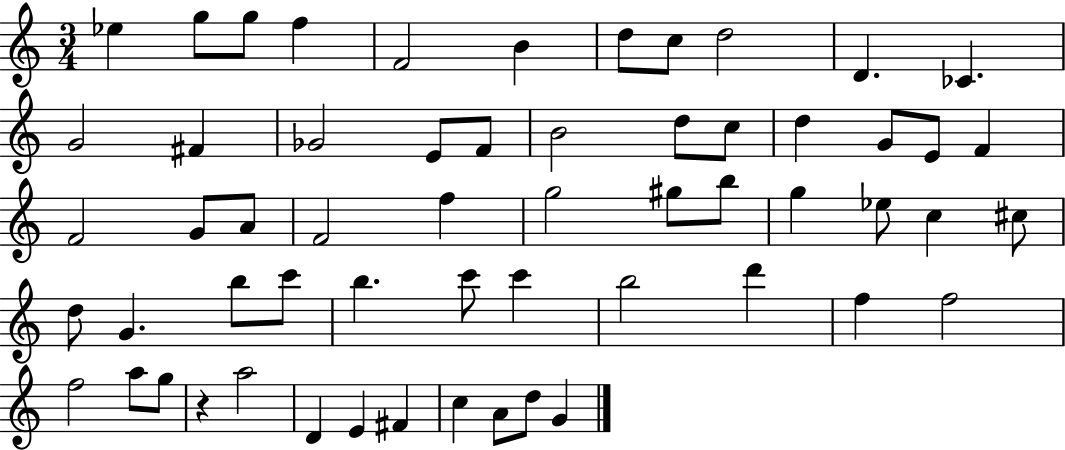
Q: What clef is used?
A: treble